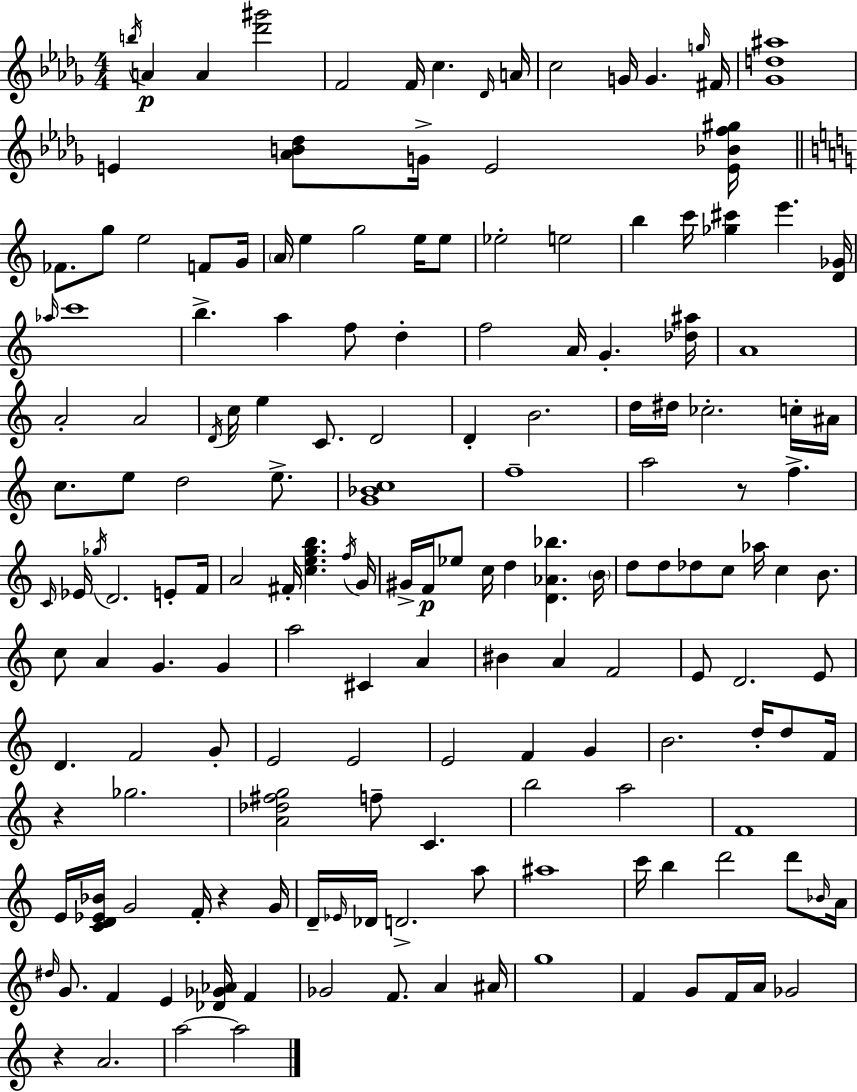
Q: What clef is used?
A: treble